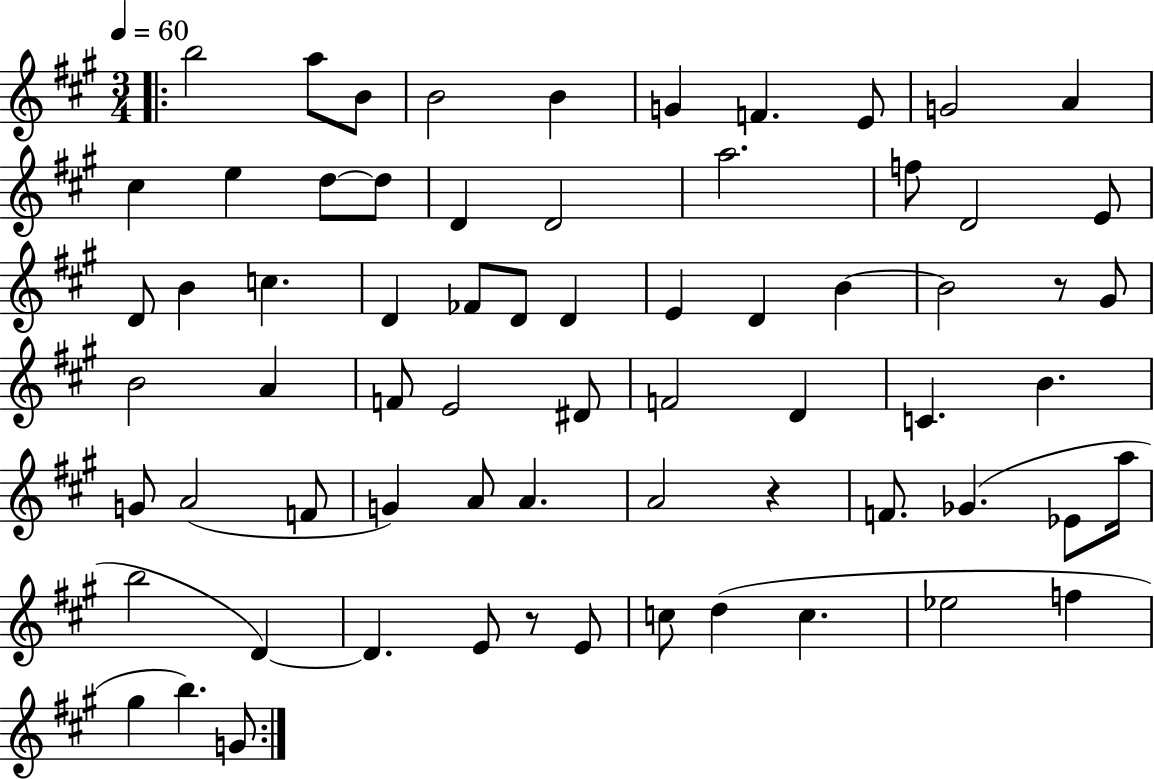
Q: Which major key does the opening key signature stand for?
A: A major